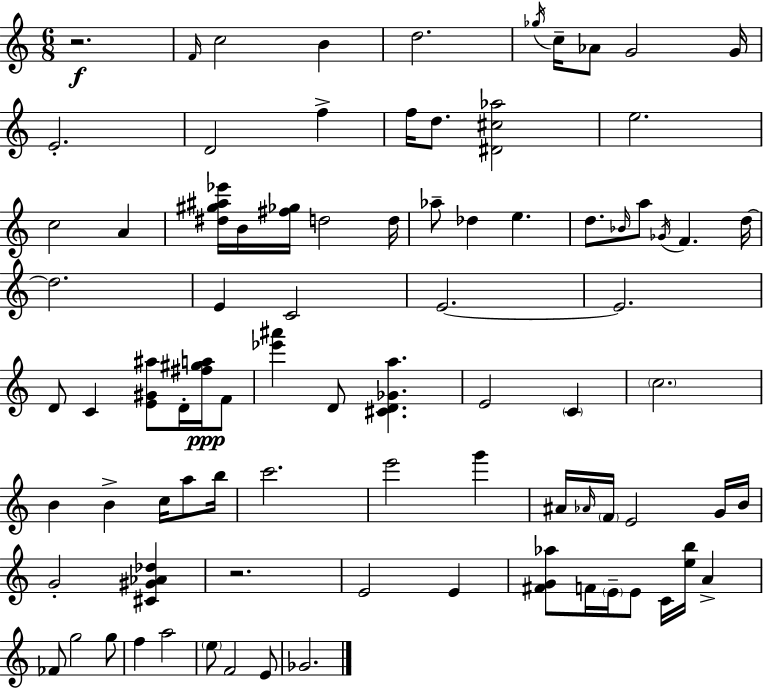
R/h. {F4/s} C5/h B4/q D5/h. {Gb5/s} C5/s Ab4/e G4/h G4/s E4/h. D4/h F5/q F5/s D5/e. [D#4,C#5,Ab5]/h E5/h. C5/h A4/q [D#5,G#5,A#5,Eb6]/s B4/s [F#5,Gb5]/s D5/h D5/s Ab5/e Db5/q E5/q. D5/e. {Bb4/s} A5/e {Gb4/s} F4/q. D5/s D5/h. E4/q C4/h E4/h. E4/h. D4/e C4/q [E4,G#4,A#5]/e D4/s [F#5,G#5,A5]/s F4/e [Eb6,A#6]/q D4/e [C#4,D4,Gb4,A5]/q. E4/h C4/q C5/h. B4/q B4/q C5/s A5/e B5/s C6/h. E6/h G6/q A#4/s {Ab4/s} F4/s E4/h G4/s B4/s G4/h [C#4,G#4,Ab4,Db5]/q R/h. E4/h E4/q [F#4,G4,Ab5]/e F4/s E4/s E4/e C4/s [E5,B5]/s A4/q Fb4/e G5/h G5/e F5/q A5/h E5/e F4/h E4/e Gb4/h.